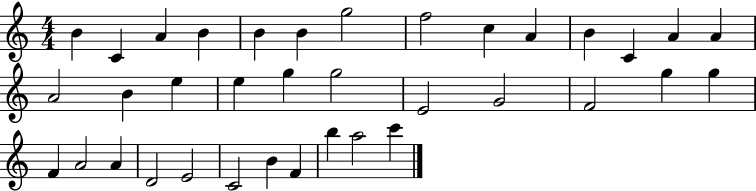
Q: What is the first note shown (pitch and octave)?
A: B4